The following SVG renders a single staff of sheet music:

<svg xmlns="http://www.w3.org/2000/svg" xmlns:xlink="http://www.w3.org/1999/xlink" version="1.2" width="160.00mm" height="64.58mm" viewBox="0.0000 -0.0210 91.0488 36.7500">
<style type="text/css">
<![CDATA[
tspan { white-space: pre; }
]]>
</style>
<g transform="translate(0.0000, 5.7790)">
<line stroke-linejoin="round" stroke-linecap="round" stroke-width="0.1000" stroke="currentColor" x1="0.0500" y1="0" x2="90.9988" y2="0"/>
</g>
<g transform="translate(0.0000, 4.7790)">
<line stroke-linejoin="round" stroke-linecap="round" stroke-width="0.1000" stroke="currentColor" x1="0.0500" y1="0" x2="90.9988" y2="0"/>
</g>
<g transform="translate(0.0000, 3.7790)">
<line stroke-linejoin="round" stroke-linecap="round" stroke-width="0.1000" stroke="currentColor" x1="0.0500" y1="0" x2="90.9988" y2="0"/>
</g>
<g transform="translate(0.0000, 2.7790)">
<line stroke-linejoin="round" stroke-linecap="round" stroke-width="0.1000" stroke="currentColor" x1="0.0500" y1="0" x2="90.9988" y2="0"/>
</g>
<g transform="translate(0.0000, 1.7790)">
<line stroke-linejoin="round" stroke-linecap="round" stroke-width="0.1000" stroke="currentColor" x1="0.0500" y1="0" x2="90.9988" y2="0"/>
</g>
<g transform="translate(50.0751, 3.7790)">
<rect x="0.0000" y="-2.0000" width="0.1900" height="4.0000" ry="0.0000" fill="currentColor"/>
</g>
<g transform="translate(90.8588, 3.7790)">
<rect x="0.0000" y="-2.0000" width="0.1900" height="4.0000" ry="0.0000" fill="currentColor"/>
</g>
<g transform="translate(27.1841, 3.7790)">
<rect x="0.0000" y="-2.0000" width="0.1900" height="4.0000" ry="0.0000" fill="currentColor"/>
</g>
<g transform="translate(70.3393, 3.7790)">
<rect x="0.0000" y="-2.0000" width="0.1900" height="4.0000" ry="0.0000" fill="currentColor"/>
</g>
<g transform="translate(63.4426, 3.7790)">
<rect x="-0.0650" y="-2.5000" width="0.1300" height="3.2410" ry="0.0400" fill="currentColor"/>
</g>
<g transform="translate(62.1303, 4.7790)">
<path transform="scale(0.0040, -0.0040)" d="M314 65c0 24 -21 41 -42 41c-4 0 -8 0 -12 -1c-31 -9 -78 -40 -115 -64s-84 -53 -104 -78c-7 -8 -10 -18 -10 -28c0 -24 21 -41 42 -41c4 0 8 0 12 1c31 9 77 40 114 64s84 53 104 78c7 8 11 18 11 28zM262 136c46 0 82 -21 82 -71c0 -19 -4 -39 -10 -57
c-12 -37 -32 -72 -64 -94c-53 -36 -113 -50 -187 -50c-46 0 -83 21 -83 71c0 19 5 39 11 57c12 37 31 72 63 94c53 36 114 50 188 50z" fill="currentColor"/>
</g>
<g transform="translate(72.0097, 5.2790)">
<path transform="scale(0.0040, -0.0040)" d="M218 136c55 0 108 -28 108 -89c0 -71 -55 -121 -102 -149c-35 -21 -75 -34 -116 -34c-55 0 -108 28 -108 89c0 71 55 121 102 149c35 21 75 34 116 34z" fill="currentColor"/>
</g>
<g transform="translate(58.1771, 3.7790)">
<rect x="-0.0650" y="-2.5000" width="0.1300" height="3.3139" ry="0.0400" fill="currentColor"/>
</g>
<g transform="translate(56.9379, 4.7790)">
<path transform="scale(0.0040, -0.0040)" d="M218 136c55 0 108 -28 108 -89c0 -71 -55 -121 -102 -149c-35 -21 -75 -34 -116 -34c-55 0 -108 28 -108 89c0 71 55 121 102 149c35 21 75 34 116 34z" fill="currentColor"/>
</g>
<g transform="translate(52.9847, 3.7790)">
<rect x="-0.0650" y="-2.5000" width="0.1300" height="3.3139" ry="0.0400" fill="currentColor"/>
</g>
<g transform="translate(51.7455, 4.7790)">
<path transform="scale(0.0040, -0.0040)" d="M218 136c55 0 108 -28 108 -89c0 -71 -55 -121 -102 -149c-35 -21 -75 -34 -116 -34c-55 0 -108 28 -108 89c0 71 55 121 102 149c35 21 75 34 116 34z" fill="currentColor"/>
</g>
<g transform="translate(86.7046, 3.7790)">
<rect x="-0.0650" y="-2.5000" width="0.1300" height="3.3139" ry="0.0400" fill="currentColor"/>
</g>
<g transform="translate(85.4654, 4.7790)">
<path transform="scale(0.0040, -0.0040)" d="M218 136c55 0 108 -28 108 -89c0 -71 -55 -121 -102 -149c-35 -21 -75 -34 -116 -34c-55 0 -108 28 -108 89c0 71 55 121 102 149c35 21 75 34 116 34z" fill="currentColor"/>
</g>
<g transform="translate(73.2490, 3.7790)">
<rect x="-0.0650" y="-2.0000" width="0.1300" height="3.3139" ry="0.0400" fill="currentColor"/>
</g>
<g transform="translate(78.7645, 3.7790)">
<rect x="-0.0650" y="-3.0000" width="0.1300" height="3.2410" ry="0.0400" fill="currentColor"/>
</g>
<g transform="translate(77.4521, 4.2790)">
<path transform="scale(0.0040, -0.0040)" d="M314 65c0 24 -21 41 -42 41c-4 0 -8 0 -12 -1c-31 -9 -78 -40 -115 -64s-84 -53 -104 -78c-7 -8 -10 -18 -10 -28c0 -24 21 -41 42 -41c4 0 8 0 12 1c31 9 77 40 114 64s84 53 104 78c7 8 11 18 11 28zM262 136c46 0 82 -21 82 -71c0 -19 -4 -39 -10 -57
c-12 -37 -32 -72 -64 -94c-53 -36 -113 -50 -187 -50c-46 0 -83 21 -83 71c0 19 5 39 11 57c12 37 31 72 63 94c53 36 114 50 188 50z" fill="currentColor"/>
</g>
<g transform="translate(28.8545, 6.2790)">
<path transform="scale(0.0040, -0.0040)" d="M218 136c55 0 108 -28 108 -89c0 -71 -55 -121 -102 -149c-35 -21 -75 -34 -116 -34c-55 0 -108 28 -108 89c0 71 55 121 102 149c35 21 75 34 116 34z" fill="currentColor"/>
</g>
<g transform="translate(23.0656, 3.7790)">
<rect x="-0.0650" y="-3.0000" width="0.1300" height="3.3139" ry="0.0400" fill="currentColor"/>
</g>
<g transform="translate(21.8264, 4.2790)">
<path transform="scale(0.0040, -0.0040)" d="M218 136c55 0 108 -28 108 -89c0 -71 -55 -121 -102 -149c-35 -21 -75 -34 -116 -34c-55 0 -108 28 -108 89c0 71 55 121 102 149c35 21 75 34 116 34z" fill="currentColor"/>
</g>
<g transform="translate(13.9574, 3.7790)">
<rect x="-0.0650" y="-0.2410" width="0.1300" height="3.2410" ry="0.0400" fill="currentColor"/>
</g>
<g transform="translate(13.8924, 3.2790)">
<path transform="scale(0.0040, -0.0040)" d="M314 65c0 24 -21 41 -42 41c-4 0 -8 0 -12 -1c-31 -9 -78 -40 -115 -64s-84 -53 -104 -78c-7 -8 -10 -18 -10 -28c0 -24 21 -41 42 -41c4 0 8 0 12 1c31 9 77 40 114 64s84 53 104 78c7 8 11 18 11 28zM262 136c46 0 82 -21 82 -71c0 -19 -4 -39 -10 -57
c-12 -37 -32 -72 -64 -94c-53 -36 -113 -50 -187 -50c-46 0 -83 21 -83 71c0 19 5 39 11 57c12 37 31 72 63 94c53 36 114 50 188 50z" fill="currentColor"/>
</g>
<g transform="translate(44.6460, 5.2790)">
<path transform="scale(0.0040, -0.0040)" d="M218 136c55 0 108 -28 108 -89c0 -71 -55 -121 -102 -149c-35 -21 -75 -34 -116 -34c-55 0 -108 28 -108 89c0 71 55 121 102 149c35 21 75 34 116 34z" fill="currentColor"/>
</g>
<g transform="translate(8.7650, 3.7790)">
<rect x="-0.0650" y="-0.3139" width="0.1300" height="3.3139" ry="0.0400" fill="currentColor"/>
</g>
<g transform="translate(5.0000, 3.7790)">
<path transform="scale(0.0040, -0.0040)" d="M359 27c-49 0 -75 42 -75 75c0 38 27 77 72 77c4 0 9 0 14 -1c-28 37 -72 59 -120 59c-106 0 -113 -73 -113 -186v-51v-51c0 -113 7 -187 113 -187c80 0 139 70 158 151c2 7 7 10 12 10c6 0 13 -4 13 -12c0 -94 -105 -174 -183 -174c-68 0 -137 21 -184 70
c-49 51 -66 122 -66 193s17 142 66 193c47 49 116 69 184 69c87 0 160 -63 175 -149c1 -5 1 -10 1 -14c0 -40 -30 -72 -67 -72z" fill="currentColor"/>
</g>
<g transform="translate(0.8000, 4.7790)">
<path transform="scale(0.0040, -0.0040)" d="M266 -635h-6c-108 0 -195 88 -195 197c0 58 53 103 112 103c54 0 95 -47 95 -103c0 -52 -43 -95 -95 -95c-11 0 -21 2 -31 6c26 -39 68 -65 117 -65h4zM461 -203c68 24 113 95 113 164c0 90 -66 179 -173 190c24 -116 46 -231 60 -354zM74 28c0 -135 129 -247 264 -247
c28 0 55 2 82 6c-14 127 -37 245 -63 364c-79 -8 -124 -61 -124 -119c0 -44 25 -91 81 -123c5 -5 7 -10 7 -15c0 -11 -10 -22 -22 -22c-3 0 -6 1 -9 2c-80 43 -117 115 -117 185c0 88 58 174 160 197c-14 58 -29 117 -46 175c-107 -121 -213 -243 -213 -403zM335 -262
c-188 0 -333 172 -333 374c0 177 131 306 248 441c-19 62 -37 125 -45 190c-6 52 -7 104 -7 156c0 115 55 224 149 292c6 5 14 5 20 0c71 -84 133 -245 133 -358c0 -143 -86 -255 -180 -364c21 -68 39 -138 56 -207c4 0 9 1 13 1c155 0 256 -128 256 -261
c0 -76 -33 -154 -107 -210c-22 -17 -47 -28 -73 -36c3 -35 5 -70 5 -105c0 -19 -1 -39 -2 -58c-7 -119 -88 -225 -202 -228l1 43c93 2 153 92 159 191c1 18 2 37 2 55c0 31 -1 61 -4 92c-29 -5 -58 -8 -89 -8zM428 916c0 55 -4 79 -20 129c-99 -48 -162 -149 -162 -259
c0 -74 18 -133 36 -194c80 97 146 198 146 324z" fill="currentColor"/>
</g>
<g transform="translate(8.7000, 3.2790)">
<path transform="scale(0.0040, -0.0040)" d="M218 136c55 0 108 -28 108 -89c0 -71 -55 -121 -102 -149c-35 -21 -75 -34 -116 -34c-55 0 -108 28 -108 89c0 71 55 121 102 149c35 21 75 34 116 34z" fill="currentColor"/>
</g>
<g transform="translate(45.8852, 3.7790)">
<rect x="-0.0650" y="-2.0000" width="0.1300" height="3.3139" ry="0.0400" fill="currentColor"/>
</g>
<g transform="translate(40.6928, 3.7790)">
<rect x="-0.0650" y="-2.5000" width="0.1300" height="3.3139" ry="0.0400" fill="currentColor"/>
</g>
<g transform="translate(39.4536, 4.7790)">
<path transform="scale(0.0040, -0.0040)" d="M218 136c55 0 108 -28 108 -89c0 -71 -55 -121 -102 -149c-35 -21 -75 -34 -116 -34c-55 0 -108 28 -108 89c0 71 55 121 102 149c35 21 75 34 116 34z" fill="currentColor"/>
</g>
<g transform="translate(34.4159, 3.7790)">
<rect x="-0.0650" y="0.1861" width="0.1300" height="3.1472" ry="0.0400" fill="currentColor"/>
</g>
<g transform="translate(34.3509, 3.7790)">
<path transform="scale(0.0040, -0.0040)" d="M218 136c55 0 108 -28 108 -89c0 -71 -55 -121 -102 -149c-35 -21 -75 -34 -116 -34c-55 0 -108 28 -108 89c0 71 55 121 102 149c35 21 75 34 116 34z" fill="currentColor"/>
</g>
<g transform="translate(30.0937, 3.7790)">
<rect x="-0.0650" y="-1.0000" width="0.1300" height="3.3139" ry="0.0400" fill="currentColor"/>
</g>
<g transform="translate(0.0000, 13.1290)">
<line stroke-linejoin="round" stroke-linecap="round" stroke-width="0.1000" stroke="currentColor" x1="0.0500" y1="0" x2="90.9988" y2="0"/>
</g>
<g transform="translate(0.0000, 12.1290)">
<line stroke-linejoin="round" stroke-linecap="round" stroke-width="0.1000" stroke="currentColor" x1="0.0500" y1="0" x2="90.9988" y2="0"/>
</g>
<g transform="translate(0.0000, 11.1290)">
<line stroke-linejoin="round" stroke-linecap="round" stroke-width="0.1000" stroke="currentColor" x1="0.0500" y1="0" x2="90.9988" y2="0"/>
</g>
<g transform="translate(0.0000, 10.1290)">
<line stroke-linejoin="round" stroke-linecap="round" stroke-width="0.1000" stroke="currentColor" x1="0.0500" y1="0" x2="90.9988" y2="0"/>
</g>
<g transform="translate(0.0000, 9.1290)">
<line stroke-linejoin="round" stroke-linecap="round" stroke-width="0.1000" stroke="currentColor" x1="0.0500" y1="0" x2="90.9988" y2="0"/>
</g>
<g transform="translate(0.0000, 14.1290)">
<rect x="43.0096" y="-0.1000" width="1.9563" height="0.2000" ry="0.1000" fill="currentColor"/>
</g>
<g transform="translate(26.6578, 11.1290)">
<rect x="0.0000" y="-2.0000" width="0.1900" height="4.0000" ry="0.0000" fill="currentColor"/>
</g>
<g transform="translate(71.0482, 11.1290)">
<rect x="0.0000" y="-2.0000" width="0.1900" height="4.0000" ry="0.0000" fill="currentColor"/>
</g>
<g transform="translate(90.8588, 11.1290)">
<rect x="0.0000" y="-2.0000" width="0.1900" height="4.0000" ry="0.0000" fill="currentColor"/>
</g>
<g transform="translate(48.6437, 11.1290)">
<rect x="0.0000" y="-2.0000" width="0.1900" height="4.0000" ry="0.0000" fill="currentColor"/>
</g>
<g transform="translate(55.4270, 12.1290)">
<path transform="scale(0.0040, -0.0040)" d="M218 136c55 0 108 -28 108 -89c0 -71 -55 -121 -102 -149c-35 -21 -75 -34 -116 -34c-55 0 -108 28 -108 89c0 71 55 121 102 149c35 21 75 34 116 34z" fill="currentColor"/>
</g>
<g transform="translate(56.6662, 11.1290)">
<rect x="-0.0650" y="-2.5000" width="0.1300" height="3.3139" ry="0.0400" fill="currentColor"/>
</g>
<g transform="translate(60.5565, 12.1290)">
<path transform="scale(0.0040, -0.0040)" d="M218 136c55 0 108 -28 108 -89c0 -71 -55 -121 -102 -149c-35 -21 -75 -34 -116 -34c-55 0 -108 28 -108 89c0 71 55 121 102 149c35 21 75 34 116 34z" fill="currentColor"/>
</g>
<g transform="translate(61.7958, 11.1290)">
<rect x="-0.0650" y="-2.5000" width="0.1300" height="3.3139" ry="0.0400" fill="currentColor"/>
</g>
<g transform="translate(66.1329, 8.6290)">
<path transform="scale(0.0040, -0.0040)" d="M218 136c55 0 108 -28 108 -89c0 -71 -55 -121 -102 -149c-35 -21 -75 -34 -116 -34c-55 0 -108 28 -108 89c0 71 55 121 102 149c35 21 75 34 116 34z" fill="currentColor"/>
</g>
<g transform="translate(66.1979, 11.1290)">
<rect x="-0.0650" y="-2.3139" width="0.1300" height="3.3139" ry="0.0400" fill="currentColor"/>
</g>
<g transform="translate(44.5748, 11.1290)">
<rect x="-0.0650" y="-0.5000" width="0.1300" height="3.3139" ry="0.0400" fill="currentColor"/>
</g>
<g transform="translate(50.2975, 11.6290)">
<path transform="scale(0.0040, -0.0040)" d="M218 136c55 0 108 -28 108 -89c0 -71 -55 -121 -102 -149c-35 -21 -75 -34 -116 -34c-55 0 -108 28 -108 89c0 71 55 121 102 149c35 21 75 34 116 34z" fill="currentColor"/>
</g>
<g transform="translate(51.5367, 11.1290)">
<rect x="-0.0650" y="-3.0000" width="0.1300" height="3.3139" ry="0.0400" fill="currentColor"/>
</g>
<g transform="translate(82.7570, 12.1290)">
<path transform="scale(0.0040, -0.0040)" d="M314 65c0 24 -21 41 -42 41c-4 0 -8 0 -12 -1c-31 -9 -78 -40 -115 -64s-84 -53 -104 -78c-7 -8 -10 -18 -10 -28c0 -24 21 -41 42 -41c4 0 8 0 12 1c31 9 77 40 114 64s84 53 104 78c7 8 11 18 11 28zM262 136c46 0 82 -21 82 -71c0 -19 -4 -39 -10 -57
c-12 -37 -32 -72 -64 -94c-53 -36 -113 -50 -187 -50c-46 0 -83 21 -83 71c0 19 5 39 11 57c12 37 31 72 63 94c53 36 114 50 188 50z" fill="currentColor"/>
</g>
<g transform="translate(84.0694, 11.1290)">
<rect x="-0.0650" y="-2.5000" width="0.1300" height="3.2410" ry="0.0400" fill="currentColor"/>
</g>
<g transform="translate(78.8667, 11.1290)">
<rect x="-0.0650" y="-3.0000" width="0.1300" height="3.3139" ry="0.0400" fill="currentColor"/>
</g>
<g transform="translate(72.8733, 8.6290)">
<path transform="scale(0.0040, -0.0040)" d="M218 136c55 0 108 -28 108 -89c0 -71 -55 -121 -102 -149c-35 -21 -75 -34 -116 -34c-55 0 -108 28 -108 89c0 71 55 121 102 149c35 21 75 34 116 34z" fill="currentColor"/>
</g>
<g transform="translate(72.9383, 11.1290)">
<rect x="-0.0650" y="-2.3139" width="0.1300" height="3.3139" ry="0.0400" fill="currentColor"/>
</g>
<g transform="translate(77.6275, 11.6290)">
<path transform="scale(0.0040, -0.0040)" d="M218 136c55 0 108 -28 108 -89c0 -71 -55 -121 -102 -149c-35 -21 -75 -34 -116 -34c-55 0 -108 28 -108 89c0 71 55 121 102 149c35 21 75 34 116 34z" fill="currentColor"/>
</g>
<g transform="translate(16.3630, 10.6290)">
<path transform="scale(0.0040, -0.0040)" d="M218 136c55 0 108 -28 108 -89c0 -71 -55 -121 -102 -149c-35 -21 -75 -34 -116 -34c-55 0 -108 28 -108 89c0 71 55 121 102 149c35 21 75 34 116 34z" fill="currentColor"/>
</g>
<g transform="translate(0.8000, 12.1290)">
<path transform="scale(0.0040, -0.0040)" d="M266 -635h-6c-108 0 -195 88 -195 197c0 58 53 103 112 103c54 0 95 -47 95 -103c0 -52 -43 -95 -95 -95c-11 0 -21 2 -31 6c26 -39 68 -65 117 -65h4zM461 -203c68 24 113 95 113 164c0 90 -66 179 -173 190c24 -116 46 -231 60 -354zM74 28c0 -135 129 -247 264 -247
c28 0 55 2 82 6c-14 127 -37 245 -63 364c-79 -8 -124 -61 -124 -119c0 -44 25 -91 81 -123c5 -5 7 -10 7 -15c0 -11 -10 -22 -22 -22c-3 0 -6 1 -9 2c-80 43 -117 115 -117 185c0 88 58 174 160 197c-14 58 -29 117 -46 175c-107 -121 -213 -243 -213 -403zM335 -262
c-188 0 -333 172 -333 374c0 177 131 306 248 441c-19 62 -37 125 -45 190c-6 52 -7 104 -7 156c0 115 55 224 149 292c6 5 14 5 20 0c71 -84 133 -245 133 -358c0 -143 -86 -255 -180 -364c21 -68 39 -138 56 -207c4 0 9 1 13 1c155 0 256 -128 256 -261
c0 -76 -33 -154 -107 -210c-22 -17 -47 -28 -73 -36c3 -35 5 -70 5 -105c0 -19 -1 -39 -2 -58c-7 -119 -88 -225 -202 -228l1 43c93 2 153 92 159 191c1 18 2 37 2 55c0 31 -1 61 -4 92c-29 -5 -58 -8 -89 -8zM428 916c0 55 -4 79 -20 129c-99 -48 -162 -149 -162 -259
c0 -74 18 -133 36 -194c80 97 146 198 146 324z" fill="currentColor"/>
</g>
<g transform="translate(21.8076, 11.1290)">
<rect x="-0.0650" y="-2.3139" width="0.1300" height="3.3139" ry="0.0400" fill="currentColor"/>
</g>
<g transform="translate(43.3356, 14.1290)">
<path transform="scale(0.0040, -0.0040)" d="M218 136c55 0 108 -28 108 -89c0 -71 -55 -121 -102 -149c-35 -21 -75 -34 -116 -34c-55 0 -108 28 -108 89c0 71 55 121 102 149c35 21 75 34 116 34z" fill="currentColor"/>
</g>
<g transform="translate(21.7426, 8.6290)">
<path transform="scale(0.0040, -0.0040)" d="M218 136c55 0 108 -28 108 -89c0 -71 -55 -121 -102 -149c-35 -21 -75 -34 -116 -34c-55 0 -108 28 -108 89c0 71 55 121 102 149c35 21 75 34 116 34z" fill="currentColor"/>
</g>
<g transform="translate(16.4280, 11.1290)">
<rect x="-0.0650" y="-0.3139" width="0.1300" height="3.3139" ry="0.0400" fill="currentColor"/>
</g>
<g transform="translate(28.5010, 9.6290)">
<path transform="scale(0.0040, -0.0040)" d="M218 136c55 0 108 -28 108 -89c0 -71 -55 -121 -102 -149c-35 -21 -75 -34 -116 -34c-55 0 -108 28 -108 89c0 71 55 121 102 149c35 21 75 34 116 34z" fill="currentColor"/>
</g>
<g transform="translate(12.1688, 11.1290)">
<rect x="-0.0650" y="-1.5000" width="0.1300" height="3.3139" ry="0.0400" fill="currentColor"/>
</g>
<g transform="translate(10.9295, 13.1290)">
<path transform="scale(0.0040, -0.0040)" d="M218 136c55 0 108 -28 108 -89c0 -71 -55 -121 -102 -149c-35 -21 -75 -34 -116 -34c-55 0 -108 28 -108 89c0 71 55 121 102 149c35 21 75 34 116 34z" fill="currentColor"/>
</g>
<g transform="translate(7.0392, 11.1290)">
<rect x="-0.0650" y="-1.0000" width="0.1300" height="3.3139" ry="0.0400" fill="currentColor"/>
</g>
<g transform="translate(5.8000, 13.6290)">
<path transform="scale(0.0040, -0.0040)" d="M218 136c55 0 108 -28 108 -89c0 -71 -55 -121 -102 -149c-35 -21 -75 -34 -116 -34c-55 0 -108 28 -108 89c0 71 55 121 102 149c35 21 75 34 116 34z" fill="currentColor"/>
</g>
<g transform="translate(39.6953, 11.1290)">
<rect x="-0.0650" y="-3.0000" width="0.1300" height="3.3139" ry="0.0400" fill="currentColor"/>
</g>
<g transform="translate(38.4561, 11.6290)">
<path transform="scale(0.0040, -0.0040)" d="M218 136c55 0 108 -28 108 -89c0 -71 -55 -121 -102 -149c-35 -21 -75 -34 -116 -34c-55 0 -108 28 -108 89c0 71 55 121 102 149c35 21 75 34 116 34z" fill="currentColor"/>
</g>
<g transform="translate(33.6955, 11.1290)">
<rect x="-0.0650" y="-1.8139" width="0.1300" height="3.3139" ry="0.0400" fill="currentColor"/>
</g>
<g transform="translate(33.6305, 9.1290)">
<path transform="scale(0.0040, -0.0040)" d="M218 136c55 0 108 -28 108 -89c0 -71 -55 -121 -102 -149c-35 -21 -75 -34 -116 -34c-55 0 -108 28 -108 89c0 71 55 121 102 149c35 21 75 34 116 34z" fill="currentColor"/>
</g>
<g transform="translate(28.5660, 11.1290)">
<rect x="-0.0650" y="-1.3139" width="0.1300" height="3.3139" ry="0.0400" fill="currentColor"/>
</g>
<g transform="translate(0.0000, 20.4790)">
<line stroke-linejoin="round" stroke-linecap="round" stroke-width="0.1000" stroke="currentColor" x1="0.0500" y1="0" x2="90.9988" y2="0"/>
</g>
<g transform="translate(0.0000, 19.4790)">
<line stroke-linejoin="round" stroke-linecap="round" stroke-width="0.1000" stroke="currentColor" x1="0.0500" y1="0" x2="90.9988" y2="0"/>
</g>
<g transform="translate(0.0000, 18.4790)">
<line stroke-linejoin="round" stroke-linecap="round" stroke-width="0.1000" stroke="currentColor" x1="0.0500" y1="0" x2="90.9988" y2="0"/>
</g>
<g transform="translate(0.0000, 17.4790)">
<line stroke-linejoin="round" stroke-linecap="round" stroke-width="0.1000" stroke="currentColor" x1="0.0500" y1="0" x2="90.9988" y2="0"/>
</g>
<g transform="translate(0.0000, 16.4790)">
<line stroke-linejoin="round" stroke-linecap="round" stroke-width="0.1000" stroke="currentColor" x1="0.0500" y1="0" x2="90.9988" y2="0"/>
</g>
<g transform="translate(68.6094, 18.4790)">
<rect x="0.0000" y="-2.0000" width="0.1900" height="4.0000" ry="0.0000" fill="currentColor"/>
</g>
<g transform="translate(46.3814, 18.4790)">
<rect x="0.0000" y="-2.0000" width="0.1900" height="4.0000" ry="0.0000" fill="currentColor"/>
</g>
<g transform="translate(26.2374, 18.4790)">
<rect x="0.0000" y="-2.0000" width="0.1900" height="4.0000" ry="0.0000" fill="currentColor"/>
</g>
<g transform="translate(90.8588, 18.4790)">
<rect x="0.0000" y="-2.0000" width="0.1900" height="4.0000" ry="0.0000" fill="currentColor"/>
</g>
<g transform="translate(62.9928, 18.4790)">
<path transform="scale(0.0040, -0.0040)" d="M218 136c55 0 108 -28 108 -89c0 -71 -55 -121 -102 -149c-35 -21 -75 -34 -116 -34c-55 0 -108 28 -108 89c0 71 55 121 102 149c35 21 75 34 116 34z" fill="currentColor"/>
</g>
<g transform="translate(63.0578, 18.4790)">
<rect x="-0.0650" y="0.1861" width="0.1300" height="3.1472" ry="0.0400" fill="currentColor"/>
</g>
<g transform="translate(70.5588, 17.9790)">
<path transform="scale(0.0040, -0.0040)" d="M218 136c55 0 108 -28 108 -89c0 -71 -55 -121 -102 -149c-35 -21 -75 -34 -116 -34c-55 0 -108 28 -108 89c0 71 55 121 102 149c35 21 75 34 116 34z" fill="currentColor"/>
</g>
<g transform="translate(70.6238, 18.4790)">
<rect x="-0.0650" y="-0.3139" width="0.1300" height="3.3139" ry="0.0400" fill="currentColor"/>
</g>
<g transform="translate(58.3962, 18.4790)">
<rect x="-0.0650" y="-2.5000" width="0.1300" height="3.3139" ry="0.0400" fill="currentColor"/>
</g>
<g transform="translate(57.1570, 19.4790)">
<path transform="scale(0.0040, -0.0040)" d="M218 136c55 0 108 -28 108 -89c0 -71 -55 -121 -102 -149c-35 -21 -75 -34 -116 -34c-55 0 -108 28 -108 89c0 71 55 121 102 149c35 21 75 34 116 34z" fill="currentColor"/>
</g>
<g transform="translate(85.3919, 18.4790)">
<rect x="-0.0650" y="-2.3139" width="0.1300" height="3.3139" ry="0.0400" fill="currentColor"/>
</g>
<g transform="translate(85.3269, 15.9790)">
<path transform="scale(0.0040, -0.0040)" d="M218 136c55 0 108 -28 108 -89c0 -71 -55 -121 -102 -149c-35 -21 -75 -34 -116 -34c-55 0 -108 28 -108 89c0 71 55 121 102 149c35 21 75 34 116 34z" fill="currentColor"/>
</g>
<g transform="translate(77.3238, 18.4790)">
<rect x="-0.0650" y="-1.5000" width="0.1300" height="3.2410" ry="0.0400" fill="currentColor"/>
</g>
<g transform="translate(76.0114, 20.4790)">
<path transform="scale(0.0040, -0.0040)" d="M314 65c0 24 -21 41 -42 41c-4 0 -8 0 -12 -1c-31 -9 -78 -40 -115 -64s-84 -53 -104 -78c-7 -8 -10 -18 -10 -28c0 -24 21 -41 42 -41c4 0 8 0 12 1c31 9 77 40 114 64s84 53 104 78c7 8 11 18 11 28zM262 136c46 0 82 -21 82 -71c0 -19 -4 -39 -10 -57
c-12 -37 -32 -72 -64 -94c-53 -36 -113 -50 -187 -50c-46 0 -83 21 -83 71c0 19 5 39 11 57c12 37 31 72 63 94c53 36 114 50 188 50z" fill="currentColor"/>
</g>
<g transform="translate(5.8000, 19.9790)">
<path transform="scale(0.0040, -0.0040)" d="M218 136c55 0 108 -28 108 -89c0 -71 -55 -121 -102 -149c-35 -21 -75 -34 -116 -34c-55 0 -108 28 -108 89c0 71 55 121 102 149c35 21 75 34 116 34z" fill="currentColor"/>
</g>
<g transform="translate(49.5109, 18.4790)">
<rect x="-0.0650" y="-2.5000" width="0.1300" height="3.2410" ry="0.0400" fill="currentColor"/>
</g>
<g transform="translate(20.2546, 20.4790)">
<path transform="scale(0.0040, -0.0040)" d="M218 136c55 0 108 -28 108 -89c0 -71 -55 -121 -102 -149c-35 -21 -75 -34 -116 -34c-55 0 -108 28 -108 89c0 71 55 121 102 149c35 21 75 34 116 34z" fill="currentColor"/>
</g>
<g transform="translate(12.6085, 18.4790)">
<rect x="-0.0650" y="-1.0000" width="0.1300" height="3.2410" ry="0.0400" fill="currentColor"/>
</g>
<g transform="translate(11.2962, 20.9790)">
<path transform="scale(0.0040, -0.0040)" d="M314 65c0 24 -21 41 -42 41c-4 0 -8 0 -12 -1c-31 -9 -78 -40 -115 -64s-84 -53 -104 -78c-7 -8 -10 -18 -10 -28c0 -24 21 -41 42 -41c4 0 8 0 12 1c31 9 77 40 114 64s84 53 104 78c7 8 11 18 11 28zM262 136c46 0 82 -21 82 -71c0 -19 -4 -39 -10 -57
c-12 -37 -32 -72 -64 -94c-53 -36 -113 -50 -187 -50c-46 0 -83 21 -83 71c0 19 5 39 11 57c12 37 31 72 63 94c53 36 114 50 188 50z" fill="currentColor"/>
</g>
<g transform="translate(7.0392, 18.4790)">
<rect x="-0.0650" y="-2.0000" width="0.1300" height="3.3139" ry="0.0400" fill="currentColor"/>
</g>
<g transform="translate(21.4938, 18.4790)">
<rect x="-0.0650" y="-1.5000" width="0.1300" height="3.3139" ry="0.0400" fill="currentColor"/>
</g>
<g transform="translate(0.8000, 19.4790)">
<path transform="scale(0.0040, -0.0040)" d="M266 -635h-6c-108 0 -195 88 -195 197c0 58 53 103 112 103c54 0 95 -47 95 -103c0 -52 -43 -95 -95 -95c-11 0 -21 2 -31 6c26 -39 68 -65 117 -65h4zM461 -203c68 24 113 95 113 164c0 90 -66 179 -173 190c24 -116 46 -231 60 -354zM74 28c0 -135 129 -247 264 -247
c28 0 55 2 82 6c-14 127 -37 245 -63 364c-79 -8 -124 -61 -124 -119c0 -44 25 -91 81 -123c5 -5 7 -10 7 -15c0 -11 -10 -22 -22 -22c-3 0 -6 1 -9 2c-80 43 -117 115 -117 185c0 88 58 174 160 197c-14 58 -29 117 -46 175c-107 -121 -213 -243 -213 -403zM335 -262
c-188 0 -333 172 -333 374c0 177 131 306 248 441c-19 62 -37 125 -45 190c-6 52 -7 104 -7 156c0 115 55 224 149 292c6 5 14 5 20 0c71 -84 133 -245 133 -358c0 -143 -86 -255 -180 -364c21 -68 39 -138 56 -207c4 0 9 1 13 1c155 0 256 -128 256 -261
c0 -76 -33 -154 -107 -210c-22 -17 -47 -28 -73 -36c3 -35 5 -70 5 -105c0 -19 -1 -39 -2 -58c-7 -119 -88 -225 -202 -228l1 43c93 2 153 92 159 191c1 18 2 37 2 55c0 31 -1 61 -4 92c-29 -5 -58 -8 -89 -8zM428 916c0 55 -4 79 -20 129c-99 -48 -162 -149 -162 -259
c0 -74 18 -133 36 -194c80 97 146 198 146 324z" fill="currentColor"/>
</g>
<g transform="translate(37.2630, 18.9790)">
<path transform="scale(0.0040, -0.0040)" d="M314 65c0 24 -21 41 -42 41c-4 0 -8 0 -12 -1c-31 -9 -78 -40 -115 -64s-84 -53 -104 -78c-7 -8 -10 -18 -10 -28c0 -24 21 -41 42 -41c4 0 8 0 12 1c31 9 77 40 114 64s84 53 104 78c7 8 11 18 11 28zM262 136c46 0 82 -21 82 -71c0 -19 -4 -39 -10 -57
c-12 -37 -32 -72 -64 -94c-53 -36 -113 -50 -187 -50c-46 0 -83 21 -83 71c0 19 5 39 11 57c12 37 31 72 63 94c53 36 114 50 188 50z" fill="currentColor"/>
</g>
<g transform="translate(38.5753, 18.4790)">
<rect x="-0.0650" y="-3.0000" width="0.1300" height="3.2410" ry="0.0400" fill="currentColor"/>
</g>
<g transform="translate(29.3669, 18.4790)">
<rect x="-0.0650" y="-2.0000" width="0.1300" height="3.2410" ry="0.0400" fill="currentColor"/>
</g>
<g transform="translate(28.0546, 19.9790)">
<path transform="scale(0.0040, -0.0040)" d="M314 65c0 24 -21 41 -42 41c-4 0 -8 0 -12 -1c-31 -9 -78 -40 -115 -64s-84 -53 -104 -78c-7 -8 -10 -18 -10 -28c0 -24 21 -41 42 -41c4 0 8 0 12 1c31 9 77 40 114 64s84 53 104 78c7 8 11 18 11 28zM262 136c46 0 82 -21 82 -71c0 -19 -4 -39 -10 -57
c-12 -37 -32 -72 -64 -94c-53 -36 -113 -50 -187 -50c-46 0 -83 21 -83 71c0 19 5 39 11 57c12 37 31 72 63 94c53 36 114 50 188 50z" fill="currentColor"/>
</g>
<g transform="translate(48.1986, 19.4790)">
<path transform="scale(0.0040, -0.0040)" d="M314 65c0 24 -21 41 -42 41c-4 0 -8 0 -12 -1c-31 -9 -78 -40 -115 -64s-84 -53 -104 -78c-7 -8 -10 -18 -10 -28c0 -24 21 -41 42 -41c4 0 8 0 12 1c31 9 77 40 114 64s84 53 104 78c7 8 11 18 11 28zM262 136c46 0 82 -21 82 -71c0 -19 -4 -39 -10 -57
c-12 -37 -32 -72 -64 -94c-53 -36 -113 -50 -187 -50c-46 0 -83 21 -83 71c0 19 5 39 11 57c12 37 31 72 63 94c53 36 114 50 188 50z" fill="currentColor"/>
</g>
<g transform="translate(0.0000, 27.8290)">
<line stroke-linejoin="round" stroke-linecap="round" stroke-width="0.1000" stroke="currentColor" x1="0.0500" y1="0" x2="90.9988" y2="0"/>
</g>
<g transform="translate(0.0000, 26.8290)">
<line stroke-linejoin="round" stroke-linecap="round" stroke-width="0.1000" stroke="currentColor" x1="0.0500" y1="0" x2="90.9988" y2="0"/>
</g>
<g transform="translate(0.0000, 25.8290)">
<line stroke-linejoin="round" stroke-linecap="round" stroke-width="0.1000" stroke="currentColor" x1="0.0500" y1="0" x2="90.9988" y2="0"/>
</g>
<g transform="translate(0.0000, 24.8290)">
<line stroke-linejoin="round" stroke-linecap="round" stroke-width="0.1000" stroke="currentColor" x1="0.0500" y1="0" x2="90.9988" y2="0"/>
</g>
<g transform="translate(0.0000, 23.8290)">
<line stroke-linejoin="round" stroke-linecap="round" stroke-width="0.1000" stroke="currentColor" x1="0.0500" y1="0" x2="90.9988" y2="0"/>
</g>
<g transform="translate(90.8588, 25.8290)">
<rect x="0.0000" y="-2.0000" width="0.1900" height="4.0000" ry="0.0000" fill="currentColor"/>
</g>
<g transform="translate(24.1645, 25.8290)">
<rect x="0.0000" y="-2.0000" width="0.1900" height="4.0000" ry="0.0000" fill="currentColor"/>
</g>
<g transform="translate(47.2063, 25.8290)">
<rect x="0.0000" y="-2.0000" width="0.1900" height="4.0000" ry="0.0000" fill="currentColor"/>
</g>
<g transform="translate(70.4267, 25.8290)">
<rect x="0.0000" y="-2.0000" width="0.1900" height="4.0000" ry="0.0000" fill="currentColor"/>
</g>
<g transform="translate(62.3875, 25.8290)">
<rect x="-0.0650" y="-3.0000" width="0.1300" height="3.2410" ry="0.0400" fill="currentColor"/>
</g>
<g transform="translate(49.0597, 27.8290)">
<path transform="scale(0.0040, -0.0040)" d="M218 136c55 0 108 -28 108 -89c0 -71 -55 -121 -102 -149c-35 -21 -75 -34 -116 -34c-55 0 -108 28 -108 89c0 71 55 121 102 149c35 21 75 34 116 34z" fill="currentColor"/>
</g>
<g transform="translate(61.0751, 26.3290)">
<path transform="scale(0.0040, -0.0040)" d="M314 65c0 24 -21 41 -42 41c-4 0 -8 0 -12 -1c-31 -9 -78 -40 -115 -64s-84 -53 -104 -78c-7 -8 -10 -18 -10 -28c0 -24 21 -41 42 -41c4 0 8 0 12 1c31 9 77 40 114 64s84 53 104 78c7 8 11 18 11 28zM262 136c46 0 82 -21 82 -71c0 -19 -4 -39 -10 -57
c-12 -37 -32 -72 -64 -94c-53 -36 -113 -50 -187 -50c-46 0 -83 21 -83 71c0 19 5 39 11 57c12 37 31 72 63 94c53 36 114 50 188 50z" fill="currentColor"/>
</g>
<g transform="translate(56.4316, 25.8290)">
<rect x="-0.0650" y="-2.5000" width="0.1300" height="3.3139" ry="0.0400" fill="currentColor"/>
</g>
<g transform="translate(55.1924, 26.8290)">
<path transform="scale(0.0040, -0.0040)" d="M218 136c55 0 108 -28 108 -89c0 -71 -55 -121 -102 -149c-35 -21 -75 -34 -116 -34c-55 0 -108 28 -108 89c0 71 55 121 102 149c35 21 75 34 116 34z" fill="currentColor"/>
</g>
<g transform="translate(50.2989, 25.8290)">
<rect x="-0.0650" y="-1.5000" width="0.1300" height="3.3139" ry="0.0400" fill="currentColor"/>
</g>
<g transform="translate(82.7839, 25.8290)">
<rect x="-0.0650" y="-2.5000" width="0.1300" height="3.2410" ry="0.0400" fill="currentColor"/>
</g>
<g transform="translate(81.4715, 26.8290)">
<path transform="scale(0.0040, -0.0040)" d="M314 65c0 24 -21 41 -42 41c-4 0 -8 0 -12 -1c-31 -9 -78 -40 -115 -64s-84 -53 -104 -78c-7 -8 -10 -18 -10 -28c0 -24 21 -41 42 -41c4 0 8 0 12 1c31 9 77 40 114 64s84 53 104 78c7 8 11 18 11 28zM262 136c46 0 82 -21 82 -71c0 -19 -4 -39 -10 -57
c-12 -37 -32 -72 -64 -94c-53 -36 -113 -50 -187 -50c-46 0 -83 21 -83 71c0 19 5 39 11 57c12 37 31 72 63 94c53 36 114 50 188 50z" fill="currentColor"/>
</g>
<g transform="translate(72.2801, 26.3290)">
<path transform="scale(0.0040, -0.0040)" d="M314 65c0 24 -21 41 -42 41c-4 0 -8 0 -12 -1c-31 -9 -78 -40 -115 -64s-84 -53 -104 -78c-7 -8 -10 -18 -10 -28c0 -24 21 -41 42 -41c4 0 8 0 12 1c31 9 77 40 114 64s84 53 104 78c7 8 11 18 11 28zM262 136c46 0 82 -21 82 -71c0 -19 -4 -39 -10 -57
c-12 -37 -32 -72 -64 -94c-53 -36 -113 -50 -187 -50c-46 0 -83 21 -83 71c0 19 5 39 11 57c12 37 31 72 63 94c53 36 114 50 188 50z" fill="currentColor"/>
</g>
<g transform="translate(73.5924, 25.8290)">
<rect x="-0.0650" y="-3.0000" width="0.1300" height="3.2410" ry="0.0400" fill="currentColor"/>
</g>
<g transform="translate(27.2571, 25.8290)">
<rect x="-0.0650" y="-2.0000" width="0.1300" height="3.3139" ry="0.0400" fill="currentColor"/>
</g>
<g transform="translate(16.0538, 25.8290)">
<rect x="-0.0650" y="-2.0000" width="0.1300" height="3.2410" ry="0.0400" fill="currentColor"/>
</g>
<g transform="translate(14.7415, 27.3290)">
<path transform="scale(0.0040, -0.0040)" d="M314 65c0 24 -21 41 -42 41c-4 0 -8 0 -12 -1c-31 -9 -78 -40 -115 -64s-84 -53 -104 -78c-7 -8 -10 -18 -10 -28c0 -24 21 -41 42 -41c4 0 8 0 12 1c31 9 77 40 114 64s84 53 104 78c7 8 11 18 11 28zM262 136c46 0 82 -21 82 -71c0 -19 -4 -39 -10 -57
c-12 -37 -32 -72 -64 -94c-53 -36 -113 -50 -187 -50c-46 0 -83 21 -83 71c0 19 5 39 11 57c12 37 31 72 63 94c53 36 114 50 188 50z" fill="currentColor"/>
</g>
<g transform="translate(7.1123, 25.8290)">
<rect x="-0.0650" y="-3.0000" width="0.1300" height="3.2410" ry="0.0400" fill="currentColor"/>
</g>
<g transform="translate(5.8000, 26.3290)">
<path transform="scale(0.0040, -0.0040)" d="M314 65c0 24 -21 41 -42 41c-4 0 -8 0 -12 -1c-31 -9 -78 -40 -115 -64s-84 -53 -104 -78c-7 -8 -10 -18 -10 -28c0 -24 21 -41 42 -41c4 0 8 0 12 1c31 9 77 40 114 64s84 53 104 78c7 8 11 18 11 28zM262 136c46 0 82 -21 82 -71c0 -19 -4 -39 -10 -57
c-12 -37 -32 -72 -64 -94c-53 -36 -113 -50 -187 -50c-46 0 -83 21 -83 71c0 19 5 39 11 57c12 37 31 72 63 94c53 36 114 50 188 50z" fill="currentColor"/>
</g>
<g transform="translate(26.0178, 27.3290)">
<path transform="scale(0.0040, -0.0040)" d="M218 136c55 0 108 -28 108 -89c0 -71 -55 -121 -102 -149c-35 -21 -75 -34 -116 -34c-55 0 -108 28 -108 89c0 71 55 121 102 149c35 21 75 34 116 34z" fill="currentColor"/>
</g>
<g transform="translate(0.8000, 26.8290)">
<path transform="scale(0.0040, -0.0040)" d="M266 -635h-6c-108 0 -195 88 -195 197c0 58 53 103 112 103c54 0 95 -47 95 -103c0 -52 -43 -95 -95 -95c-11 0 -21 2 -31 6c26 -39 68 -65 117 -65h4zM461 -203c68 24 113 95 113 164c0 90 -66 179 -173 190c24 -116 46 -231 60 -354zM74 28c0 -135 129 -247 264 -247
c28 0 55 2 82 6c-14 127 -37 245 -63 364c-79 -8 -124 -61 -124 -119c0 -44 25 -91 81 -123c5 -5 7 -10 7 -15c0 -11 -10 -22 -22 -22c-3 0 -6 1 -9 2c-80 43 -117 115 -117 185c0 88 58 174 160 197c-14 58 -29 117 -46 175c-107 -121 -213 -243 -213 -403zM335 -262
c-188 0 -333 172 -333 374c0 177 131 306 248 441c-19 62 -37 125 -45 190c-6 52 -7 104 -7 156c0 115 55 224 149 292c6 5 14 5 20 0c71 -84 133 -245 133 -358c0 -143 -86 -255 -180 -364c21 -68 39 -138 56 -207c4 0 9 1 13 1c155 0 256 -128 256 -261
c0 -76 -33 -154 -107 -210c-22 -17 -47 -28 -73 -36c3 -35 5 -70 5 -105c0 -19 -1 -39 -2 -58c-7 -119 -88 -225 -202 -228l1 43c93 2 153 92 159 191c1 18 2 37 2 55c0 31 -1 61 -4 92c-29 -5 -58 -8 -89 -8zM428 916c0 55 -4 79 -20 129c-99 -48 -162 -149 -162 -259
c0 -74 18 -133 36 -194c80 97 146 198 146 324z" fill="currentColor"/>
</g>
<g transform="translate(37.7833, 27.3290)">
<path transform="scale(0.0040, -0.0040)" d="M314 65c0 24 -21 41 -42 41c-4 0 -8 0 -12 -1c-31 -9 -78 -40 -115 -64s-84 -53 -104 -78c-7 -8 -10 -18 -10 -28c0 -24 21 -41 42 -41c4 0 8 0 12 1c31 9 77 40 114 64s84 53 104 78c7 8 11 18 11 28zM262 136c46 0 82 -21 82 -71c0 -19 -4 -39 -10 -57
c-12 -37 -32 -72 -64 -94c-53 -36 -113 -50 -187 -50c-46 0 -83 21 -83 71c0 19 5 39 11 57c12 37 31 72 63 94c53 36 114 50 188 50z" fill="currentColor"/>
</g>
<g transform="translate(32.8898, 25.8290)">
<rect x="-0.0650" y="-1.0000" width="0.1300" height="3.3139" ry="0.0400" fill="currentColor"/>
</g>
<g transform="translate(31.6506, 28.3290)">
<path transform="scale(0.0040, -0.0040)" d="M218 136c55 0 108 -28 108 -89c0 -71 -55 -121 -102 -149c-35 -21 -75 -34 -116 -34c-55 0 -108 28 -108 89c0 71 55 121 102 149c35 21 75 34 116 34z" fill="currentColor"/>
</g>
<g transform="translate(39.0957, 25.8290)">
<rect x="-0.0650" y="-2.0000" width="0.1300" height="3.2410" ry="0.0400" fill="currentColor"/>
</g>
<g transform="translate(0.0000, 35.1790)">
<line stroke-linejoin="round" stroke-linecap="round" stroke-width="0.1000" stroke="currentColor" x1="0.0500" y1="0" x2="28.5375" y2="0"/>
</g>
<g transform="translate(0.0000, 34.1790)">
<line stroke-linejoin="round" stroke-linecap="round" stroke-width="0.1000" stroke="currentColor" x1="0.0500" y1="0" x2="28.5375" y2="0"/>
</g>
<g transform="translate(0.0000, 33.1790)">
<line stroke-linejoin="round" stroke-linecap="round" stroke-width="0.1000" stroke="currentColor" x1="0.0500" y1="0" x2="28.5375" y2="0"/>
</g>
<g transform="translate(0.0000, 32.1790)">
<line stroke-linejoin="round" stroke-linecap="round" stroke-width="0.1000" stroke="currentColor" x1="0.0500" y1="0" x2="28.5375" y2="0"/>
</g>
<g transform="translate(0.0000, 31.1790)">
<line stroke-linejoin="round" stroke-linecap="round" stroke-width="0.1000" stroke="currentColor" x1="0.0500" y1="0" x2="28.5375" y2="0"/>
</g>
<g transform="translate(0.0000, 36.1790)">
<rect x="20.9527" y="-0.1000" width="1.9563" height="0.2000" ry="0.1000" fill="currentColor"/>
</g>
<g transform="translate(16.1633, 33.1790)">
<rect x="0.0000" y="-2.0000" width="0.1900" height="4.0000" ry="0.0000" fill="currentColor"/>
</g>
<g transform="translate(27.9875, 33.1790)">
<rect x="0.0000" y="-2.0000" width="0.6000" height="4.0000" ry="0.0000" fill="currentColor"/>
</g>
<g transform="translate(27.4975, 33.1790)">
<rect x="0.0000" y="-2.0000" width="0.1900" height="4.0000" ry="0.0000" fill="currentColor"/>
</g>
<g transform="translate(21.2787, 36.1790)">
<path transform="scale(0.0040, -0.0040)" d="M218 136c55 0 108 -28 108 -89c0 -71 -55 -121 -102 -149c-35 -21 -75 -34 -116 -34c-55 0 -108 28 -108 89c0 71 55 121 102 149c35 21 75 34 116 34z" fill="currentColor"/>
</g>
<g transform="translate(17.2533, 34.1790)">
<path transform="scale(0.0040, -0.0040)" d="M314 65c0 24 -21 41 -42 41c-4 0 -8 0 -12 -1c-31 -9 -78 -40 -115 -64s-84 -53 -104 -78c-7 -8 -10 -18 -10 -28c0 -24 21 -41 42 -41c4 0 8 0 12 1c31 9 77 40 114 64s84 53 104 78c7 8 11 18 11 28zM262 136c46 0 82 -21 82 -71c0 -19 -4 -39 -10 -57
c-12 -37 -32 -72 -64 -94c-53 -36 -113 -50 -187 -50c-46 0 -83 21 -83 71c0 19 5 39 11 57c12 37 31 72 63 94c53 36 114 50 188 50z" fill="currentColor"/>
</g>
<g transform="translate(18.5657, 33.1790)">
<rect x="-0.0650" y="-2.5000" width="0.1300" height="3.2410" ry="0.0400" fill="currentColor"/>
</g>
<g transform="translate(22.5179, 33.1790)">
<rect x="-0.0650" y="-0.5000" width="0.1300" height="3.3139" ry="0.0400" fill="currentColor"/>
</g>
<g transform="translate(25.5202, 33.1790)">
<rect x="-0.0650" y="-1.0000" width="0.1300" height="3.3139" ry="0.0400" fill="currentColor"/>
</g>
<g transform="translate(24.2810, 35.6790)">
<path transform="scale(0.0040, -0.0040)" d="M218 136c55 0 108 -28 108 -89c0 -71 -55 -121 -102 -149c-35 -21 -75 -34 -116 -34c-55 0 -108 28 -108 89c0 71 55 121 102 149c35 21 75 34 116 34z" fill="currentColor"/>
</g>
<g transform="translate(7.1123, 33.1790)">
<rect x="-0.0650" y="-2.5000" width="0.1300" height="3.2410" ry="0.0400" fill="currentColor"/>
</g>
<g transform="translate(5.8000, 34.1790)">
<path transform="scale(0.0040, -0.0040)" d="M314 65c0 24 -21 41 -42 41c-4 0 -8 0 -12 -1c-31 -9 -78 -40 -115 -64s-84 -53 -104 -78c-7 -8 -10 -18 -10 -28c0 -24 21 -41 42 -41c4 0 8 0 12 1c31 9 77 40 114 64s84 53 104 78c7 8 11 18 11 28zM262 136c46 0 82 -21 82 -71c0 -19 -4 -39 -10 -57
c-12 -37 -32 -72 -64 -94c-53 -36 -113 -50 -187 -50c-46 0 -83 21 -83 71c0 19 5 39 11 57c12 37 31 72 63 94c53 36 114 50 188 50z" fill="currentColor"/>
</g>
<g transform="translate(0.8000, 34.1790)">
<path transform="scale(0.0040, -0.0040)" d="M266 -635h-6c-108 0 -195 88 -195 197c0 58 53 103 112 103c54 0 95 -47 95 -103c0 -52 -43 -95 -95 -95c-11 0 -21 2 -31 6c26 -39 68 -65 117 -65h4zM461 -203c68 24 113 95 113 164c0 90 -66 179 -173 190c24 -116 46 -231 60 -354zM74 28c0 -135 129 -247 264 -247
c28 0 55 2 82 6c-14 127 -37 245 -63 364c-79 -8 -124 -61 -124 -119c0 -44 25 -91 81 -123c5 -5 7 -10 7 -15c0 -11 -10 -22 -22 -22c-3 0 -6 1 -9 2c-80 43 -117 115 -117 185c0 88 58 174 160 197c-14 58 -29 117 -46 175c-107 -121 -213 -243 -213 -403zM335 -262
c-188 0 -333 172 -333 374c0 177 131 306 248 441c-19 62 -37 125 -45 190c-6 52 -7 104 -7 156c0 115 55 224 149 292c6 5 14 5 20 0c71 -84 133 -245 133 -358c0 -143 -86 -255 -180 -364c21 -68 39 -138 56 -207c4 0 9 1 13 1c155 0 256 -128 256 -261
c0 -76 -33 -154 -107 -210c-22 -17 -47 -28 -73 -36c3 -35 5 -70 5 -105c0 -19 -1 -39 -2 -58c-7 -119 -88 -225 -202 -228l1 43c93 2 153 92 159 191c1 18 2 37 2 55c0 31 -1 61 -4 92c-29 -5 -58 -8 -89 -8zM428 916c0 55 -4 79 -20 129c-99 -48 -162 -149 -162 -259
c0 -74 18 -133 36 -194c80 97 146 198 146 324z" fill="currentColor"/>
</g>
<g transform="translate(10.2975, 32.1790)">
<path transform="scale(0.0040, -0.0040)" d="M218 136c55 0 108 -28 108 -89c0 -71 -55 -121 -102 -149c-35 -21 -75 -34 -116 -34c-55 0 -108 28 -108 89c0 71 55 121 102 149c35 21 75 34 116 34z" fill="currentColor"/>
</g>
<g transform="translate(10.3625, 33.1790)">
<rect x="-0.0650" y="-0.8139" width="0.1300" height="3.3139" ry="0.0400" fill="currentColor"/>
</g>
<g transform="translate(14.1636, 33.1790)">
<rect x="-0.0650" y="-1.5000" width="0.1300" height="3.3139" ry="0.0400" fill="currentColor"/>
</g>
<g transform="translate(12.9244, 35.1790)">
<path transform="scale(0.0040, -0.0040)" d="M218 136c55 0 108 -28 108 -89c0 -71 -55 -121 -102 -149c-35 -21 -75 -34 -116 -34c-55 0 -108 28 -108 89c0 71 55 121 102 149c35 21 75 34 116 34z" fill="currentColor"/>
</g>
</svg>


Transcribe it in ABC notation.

X:1
T:
M:C
L:1/8
K:C
c2 c4 A2 | D2 B2 G2 F2 | G2 G2 G4 | F2 A4 G2 |
D2 E2 c2 g2 | e2 f2 A2 C2 | A2 G2 G2 g2 | g2 A2 G4 |
F2 D4 E2 | F4 A4 | G4 G2 B2 | c2 E4 g2 |
A4 F4 | F2 D2 F4 | E2 G2 A4 | A4 G4 |
G4 d2 E2 | G4 C2 D2 |]